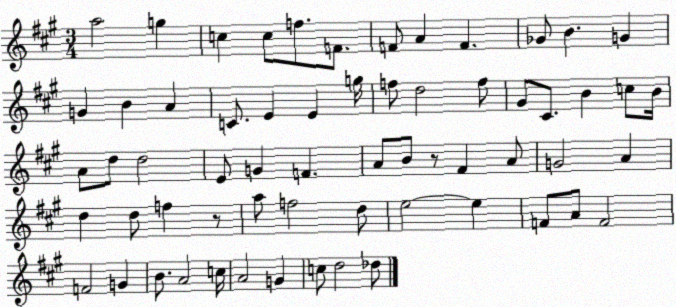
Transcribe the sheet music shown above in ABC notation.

X:1
T:
M:3/4
L:1/8
K:A
a4 =g2 | =c2 =c =f3/2 =F3/2 | =F A2 =F3 | _G B3 =G2 |
=G2 B2 A2 | =C3/2 E2 E2 =g/2 | =f d4 =f | G C3/2 B2 =c B/2 |
A d d4 | E =G2 =F3 | A B z F2 A | =G4 A2 |
d2 d =f2 z | a =f4 d | e4- e2 | =F A =F4 |
=F4 =G2 | B3/2 A4 =c/2 | A4 =G2 | =c d4 _d |]